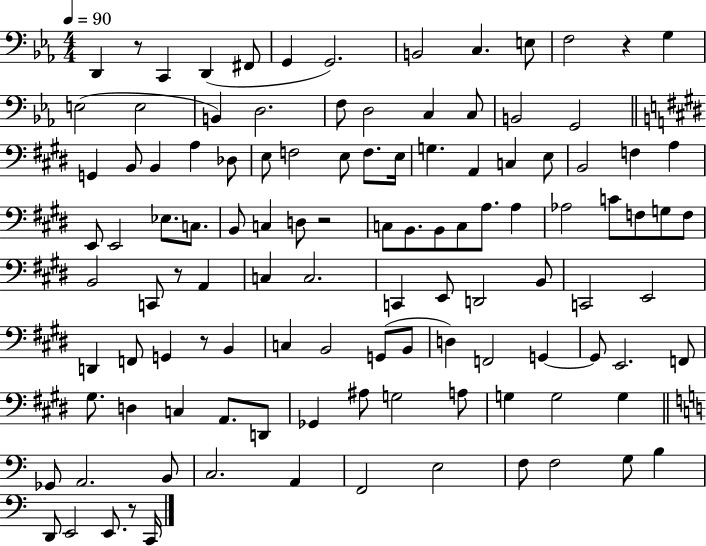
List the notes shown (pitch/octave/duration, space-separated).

D2/q R/e C2/q D2/q F#2/e G2/q G2/h. B2/h C3/q. E3/e F3/h R/q G3/q E3/h E3/h B2/q D3/h. F3/e D3/h C3/q C3/e B2/h G2/h G2/q B2/e B2/q A3/q Db3/e E3/e F3/h E3/e F3/e. E3/s G3/q. A2/q C3/q E3/e B2/h F3/q A3/q E2/e E2/h Eb3/e. C3/e. B2/e C3/q D3/e R/h C3/e B2/e. B2/e C3/e A3/e. A3/q Ab3/h C4/e F3/e G3/e F3/e B2/h C2/e R/e A2/q C3/q C3/h. C2/q E2/e D2/h B2/e C2/h E2/h D2/q F2/e G2/q R/e B2/q C3/q B2/h G2/e B2/e D3/q F2/h G2/q G2/e E2/h. F2/e G#3/e. D3/q C3/q A2/e. D2/e Gb2/q A#3/e G3/h A3/e G3/q G3/h G3/q Gb2/e A2/h. B2/e C3/h. A2/q F2/h E3/h F3/e F3/h G3/e B3/q D2/e E2/h E2/e. R/e C2/s